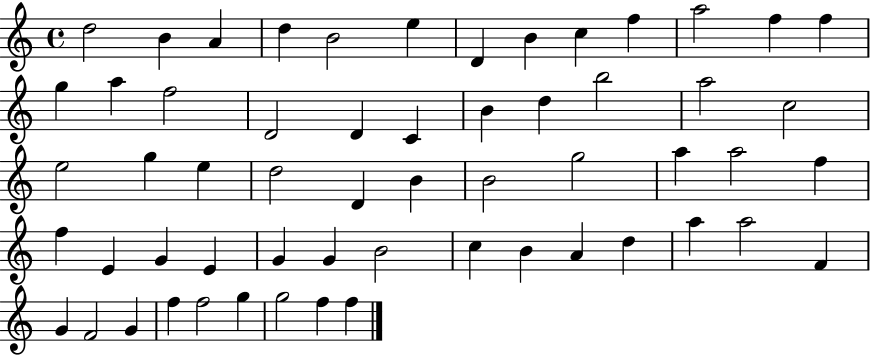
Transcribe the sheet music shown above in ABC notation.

X:1
T:
M:C
L:1/8
K:C
d4 B2 A2 | d2 B4 e2 | D2 B2 c2 f2 | a4 f2 f2 |
g2 a2 f4 | D4 D2 C2 | B2 d2 b4 | a4 c4 |
e4 g2 e2 | d4 D2 B2 | B4 g4 | a2 a4 f2 |
f2 E2 G2 E2 | G2 G2 B4 | c2 B2 A2 d2 | a2 a4 F2 |
G2 F4 G2 | f2 f4 g2 | g4 f2 f2 |]